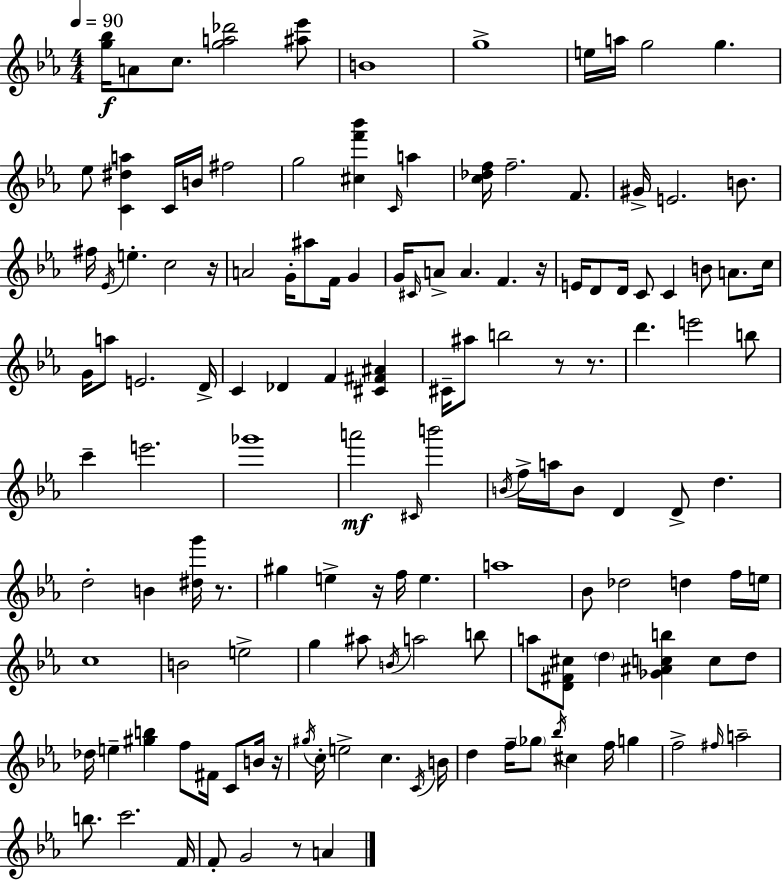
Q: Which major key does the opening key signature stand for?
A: Eb major